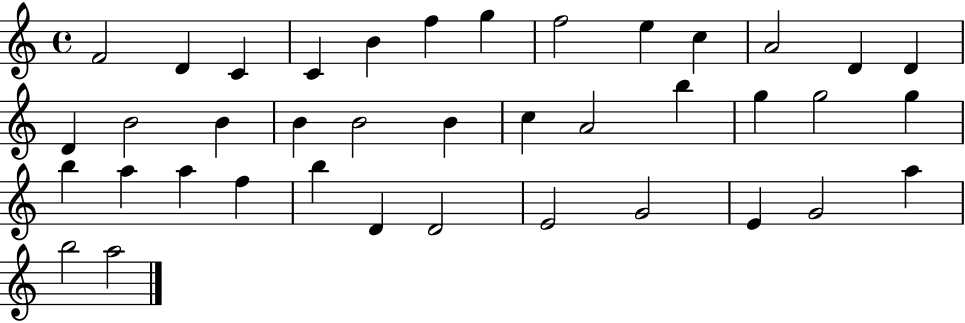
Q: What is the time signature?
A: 4/4